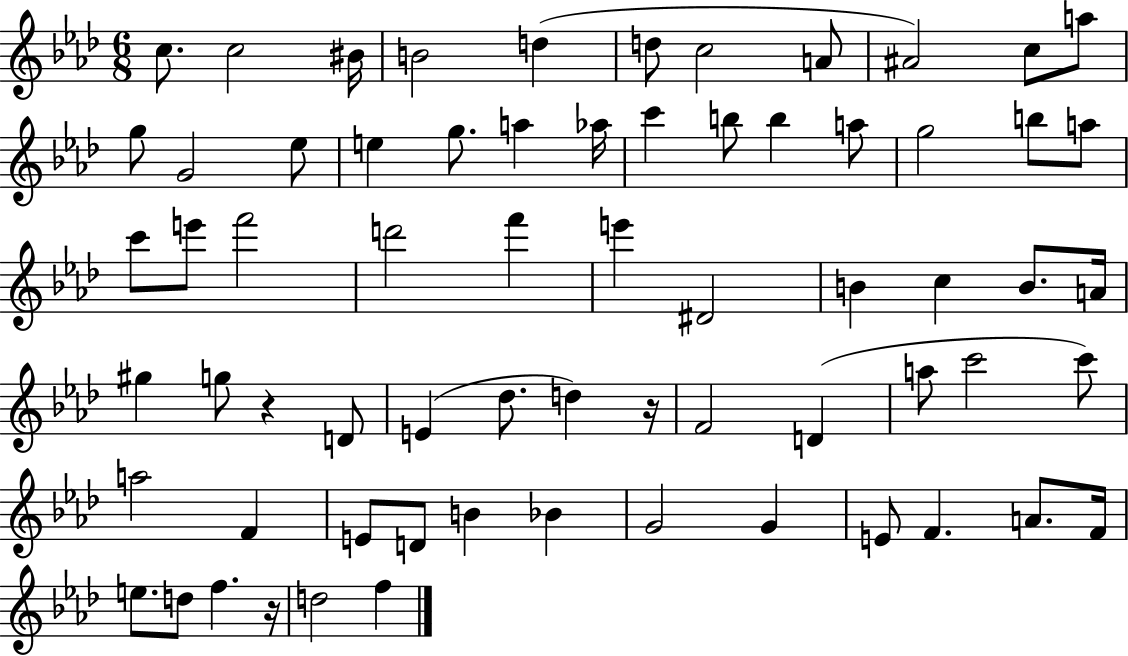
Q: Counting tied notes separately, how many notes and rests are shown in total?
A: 67